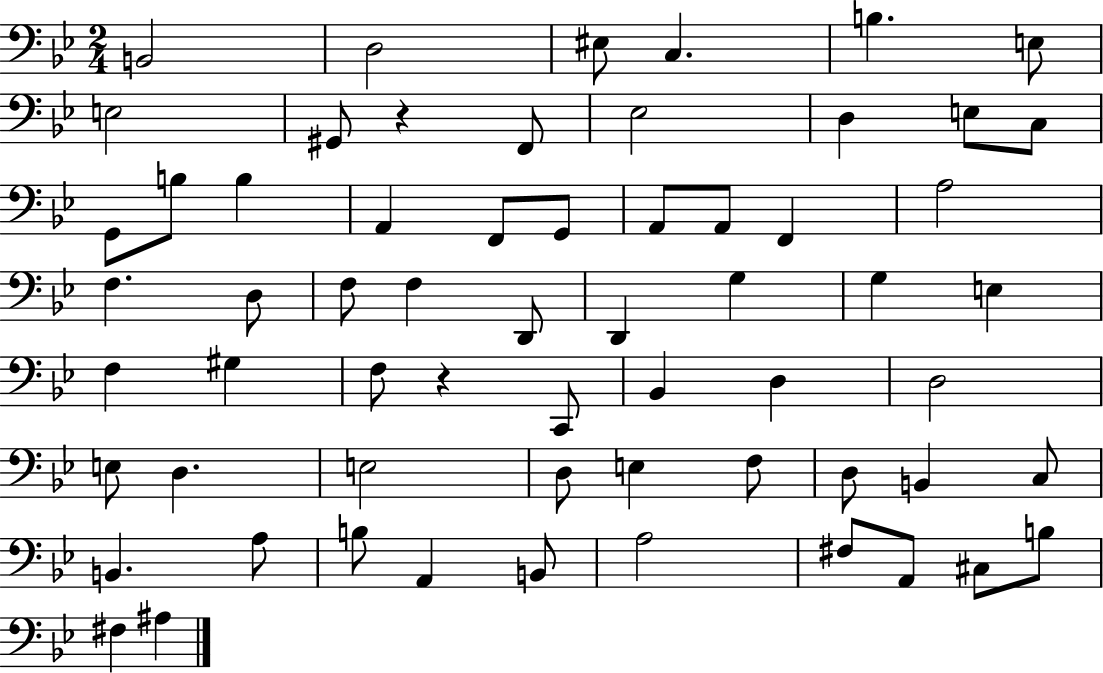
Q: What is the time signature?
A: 2/4